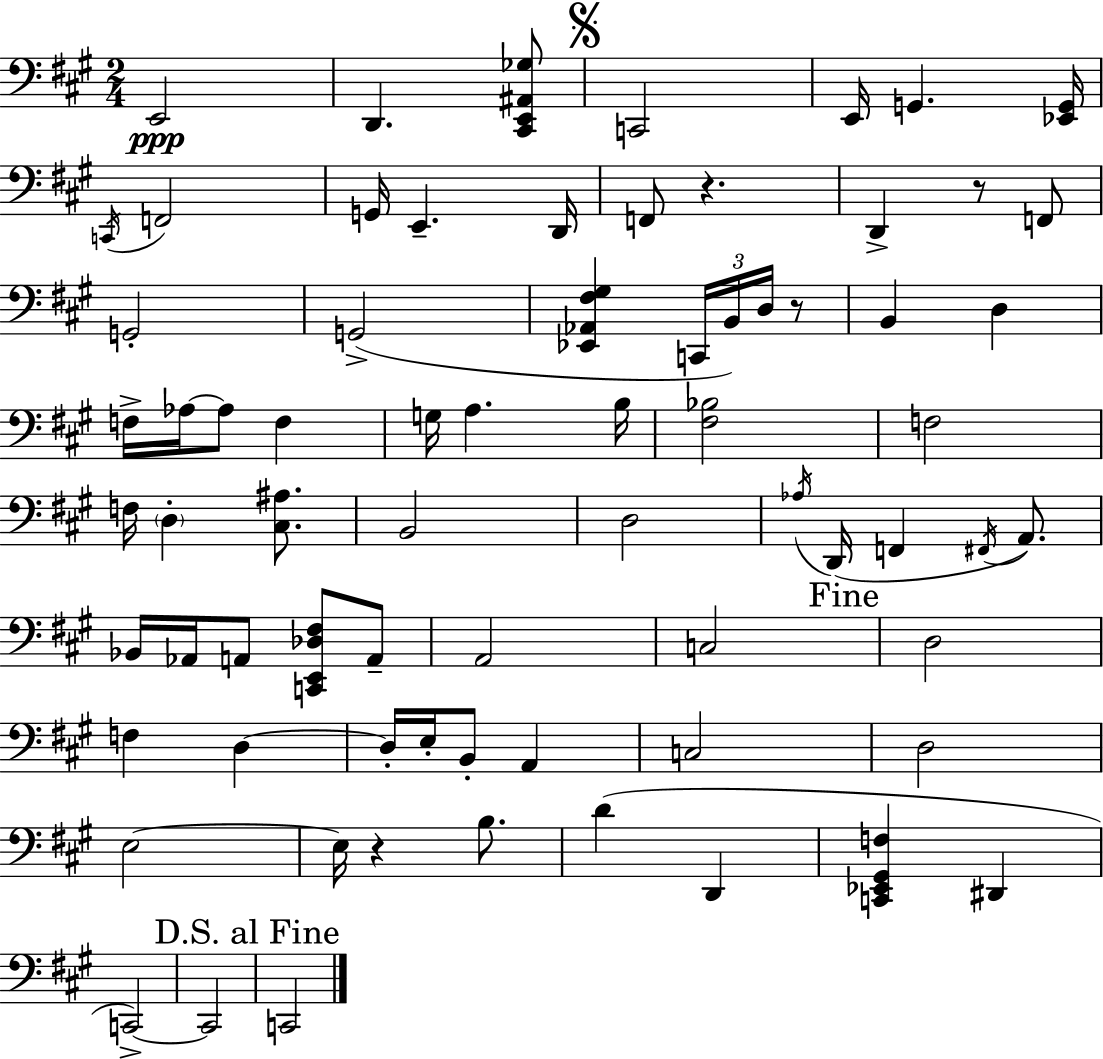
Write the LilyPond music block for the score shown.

{
  \clef bass
  \numericTimeSignature
  \time 2/4
  \key a \major
  e,2\ppp | d,4. <cis, e, ais, ges>8 | \mark \markup { \musicglyph "scripts.segno" } c,2 | e,16 g,4. <ees, g,>16 | \break \acciaccatura { c,16 } f,2 | g,16 e,4.-- d,16 | f,8 r4. | d,4-> r8 f,8 | \break g,2-. | g,2->( | <ees, aes, fis gis>4 \tuplet 3/2 { c,16 b,16) d16 } r8 | b,4 d4 | \break f16-> aes16~ aes8 f4 | g16 a4. b16 | <fis bes>2 | f2 | \break f16 \parenthesize d4-. <cis ais>8. | b,2 | d2 | \acciaccatura { aes16 } d,16( f,4 \acciaccatura { fis,16 }) a,8. | \break bes,16 aes,16 a,8 <c, e, des fis>8 a,8-- | a,2 | c2 | \once \override Score.RehearsalMark.break-visibility = #begin-of-line-invisible \once \override Score.RehearsalMark.self-alignment-X = #RIGHT \mark "Fine" d2 | \break f4 d4~ | d16-. e16-. b,8-. a,4 | c2 | d2 | \break e2~ | e16 r4 b8. | d'4( d,4 | <c, ees, gis, f>4 dis,4 | \break c,2->~) | c,2 | c,2 | \once \override Score.RehearsalMark.break-visibility = #begin-of-line-invisible \once \override Score.RehearsalMark.self-alignment-X = #RIGHT \mark "D.S. al Fine" \bar "|."
}